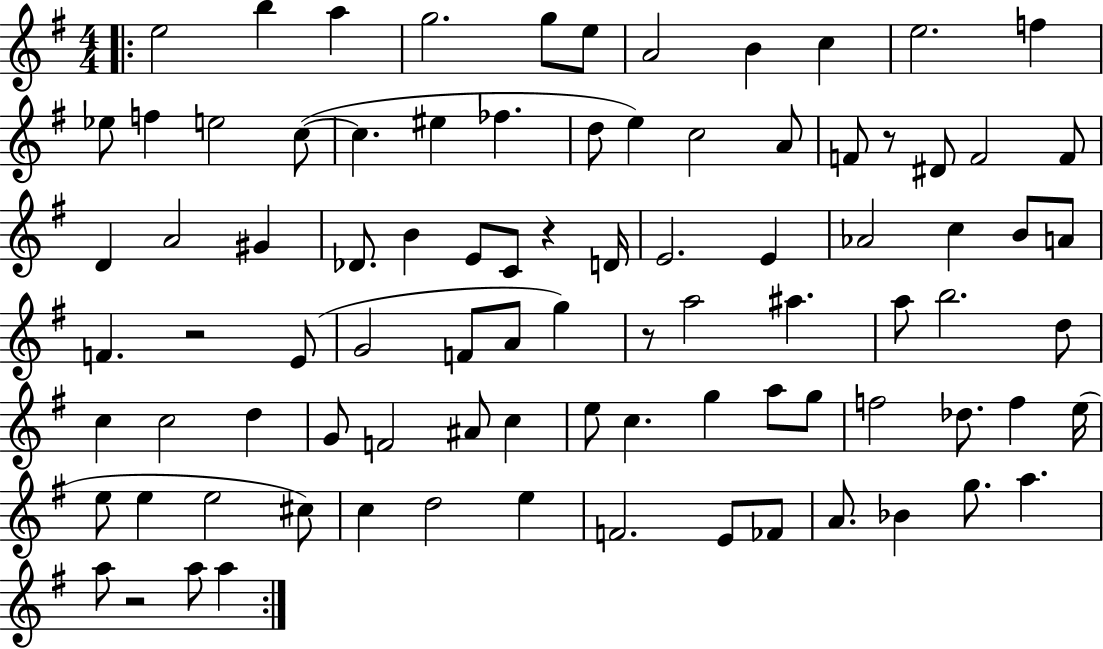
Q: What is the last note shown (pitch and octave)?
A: A5